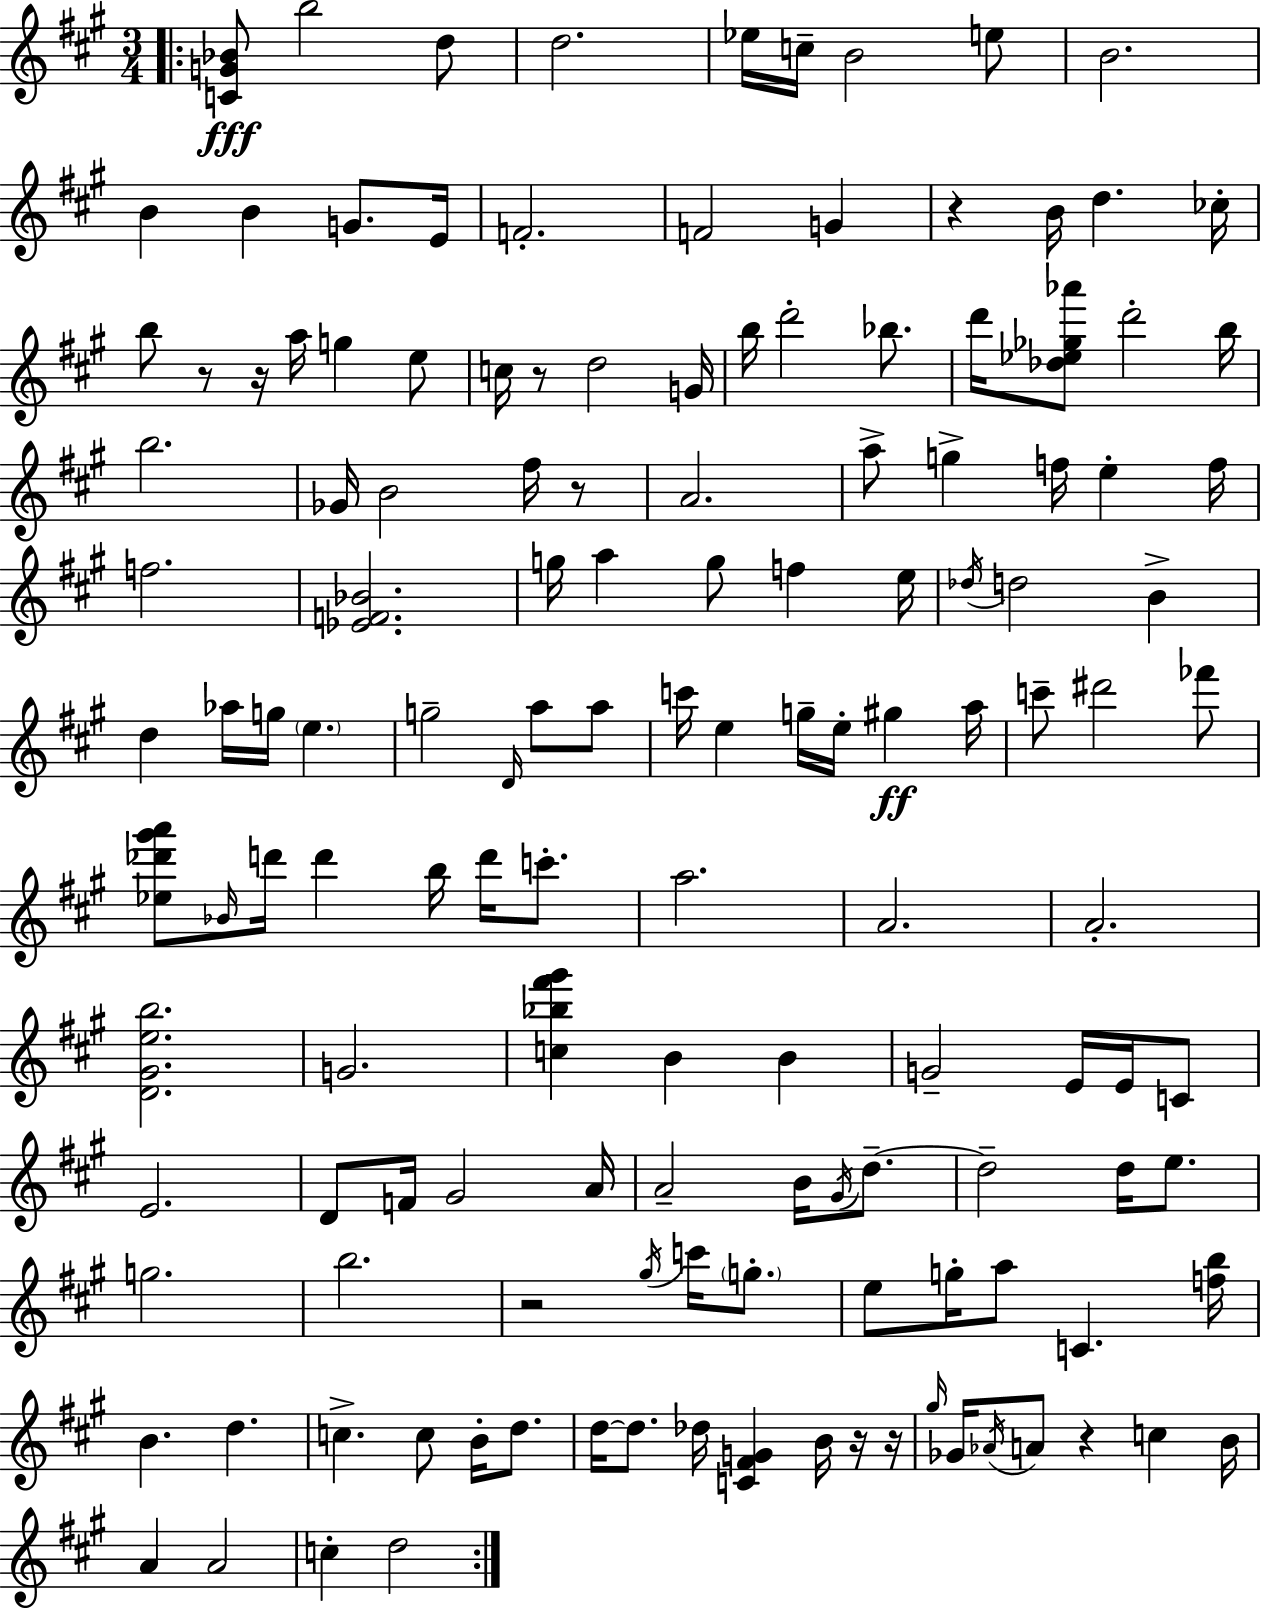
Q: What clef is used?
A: treble